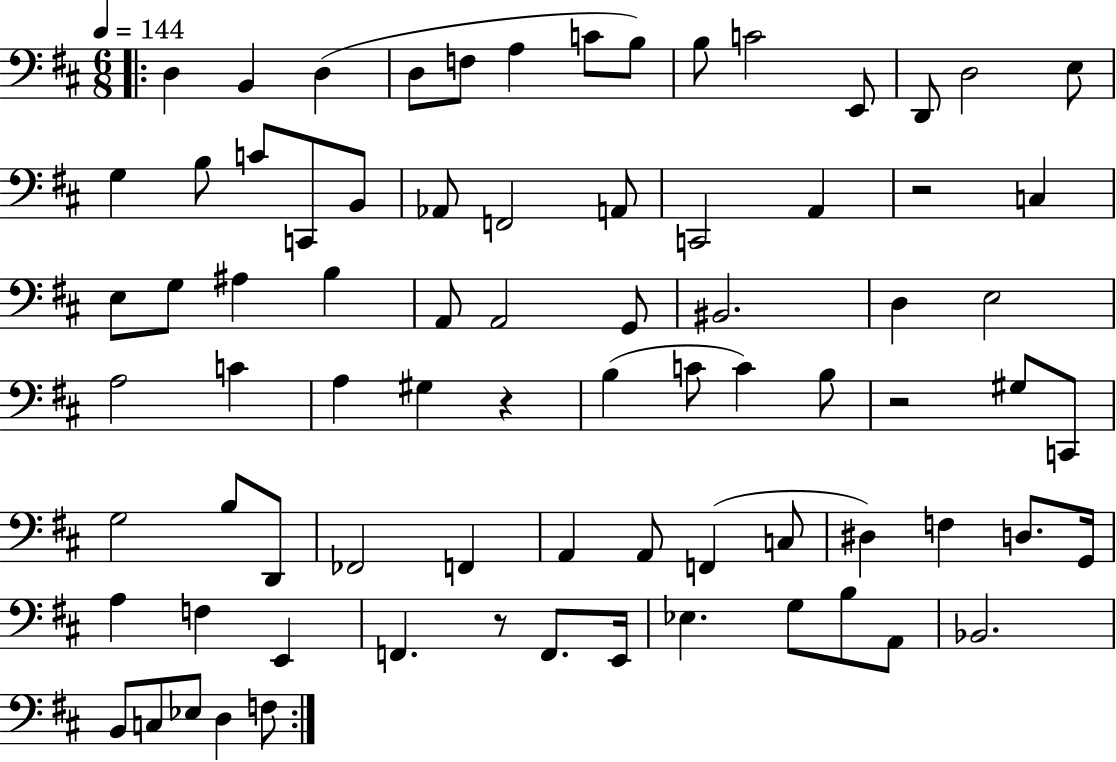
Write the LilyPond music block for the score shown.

{
  \clef bass
  \numericTimeSignature
  \time 6/8
  \key d \major
  \tempo 4 = 144
  \repeat volta 2 { \bar ".|:" d4 b,4 d4( | d8 f8 a4 c'8 b8) | b8 c'2 e,8 | d,8 d2 e8 | \break g4 b8 c'8 c,8 b,8 | aes,8 f,2 a,8 | c,2 a,4 | r2 c4 | \break e8 g8 ais4 b4 | a,8 a,2 g,8 | bis,2. | d4 e2 | \break a2 c'4 | a4 gis4 r4 | b4( c'8 c'4) b8 | r2 gis8 c,8 | \break g2 b8 d,8 | fes,2 f,4 | a,4 a,8 f,4( c8 | dis4) f4 d8. g,16 | \break a4 f4 e,4 | f,4. r8 f,8. e,16 | ees4. g8 b8 a,8 | bes,2. | \break b,8 c8 ees8 d4 f8 | }
}